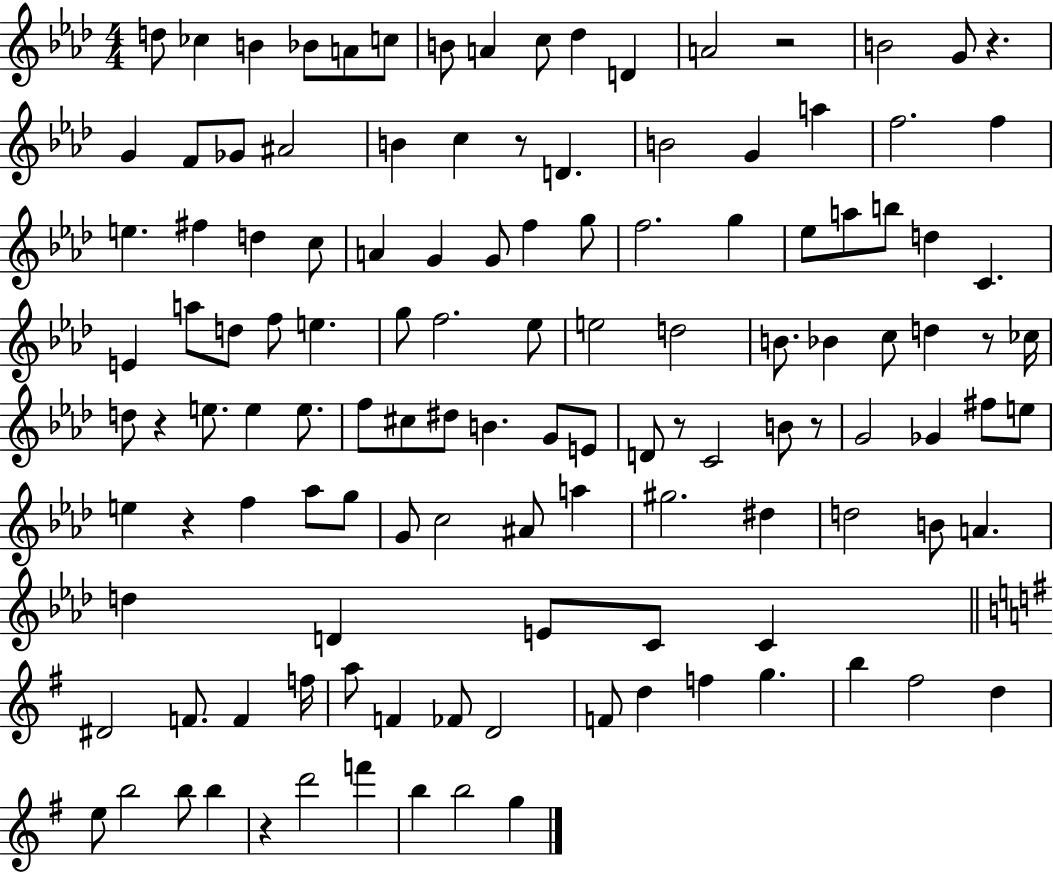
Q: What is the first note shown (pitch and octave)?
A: D5